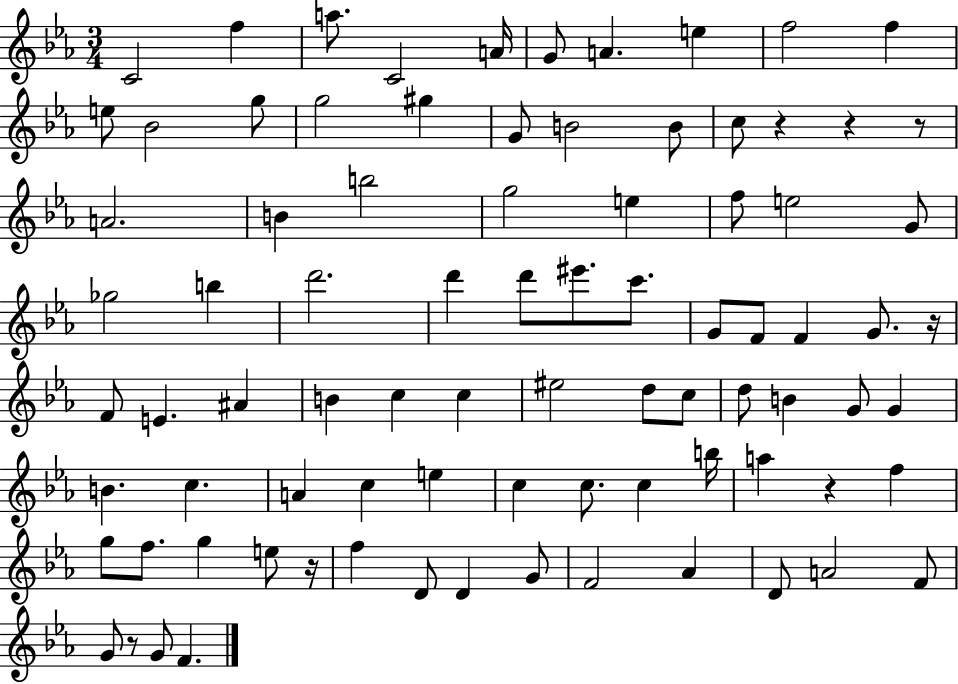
C4/h F5/q A5/e. C4/h A4/s G4/e A4/q. E5/q F5/h F5/q E5/e Bb4/h G5/e G5/h G#5/q G4/e B4/h B4/e C5/e R/q R/q R/e A4/h. B4/q B5/h G5/h E5/q F5/e E5/h G4/e Gb5/h B5/q D6/h. D6/q D6/e E#6/e. C6/e. G4/e F4/e F4/q G4/e. R/s F4/e E4/q. A#4/q B4/q C5/q C5/q E#5/h D5/e C5/e D5/e B4/q G4/e G4/q B4/q. C5/q. A4/q C5/q E5/q C5/q C5/e. C5/q B5/s A5/q R/q F5/q G5/e F5/e. G5/q E5/e R/s F5/q D4/e D4/q G4/e F4/h Ab4/q D4/e A4/h F4/e G4/e R/e G4/e F4/q.